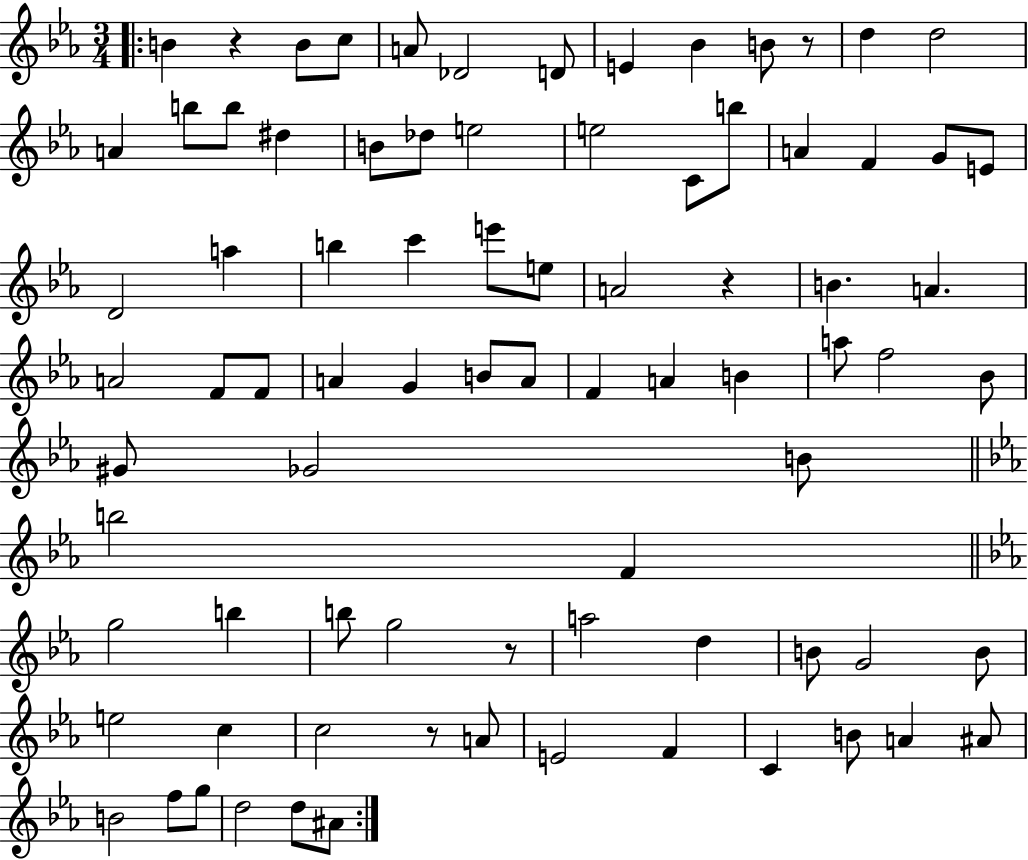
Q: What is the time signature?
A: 3/4